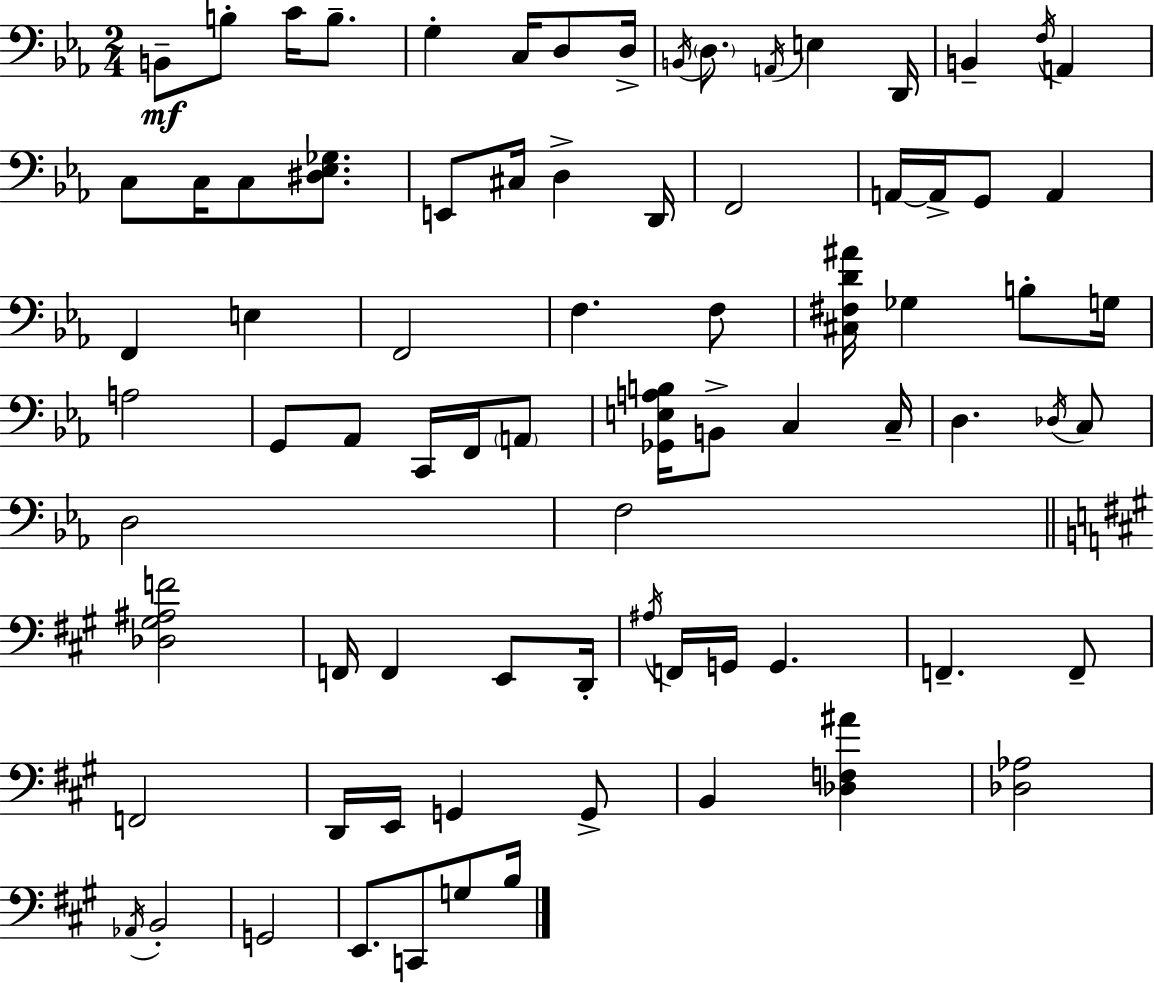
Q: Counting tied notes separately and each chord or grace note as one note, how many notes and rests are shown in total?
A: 79